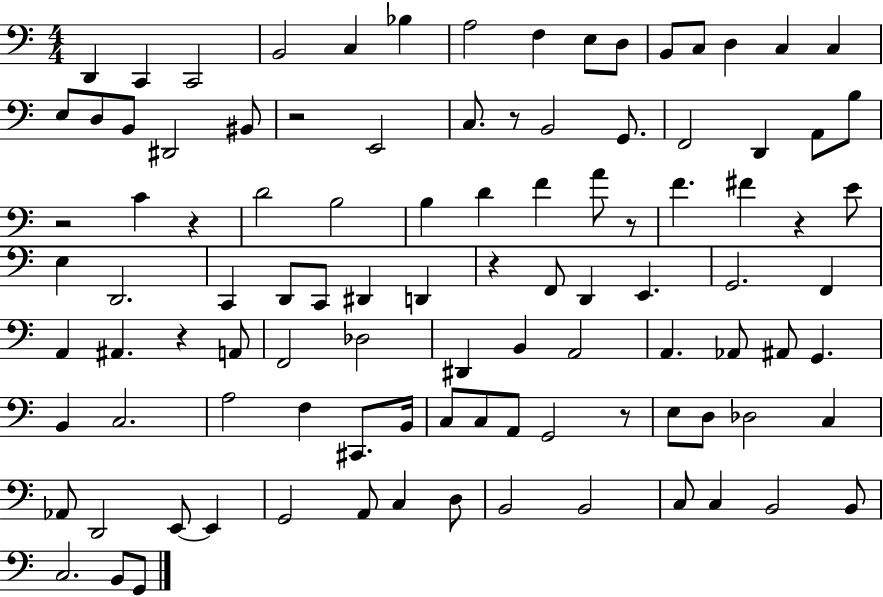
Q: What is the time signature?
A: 4/4